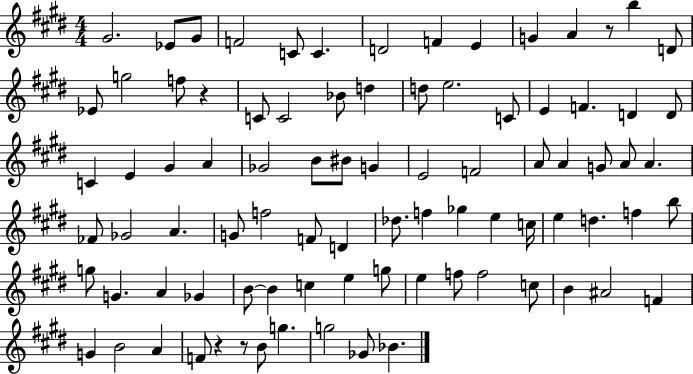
{
  \clef treble
  \numericTimeSignature
  \time 4/4
  \key e \major
  gis'2. ees'8 gis'8 | f'2 c'8 c'4. | d'2 f'4 e'4 | g'4 a'4 r8 b''4 d'8 | \break ees'8 g''2 f''8 r4 | c'8 c'2 bes'8 d''4 | d''8 e''2. c'8 | e'4 f'4. d'4 d'8 | \break c'4 e'4 gis'4 a'4 | ges'2 b'8 bis'8 g'4 | e'2 f'2 | a'8 a'4 g'8 a'8 a'4. | \break fes'8 ges'2 a'4. | g'8 f''2 f'8 d'4 | des''8. f''4 ges''4 e''4 c''16 | e''4 d''4. f''4 b''8 | \break g''8 g'4. a'4 ges'4 | b'8~ b'4 c''4 e''4 g''8 | e''4 f''8 f''2 c''8 | b'4 ais'2 f'4 | \break g'4 b'2 a'4 | f'8 r4 r8 b'8 g''4. | g''2 ges'8 bes'4. | \bar "|."
}